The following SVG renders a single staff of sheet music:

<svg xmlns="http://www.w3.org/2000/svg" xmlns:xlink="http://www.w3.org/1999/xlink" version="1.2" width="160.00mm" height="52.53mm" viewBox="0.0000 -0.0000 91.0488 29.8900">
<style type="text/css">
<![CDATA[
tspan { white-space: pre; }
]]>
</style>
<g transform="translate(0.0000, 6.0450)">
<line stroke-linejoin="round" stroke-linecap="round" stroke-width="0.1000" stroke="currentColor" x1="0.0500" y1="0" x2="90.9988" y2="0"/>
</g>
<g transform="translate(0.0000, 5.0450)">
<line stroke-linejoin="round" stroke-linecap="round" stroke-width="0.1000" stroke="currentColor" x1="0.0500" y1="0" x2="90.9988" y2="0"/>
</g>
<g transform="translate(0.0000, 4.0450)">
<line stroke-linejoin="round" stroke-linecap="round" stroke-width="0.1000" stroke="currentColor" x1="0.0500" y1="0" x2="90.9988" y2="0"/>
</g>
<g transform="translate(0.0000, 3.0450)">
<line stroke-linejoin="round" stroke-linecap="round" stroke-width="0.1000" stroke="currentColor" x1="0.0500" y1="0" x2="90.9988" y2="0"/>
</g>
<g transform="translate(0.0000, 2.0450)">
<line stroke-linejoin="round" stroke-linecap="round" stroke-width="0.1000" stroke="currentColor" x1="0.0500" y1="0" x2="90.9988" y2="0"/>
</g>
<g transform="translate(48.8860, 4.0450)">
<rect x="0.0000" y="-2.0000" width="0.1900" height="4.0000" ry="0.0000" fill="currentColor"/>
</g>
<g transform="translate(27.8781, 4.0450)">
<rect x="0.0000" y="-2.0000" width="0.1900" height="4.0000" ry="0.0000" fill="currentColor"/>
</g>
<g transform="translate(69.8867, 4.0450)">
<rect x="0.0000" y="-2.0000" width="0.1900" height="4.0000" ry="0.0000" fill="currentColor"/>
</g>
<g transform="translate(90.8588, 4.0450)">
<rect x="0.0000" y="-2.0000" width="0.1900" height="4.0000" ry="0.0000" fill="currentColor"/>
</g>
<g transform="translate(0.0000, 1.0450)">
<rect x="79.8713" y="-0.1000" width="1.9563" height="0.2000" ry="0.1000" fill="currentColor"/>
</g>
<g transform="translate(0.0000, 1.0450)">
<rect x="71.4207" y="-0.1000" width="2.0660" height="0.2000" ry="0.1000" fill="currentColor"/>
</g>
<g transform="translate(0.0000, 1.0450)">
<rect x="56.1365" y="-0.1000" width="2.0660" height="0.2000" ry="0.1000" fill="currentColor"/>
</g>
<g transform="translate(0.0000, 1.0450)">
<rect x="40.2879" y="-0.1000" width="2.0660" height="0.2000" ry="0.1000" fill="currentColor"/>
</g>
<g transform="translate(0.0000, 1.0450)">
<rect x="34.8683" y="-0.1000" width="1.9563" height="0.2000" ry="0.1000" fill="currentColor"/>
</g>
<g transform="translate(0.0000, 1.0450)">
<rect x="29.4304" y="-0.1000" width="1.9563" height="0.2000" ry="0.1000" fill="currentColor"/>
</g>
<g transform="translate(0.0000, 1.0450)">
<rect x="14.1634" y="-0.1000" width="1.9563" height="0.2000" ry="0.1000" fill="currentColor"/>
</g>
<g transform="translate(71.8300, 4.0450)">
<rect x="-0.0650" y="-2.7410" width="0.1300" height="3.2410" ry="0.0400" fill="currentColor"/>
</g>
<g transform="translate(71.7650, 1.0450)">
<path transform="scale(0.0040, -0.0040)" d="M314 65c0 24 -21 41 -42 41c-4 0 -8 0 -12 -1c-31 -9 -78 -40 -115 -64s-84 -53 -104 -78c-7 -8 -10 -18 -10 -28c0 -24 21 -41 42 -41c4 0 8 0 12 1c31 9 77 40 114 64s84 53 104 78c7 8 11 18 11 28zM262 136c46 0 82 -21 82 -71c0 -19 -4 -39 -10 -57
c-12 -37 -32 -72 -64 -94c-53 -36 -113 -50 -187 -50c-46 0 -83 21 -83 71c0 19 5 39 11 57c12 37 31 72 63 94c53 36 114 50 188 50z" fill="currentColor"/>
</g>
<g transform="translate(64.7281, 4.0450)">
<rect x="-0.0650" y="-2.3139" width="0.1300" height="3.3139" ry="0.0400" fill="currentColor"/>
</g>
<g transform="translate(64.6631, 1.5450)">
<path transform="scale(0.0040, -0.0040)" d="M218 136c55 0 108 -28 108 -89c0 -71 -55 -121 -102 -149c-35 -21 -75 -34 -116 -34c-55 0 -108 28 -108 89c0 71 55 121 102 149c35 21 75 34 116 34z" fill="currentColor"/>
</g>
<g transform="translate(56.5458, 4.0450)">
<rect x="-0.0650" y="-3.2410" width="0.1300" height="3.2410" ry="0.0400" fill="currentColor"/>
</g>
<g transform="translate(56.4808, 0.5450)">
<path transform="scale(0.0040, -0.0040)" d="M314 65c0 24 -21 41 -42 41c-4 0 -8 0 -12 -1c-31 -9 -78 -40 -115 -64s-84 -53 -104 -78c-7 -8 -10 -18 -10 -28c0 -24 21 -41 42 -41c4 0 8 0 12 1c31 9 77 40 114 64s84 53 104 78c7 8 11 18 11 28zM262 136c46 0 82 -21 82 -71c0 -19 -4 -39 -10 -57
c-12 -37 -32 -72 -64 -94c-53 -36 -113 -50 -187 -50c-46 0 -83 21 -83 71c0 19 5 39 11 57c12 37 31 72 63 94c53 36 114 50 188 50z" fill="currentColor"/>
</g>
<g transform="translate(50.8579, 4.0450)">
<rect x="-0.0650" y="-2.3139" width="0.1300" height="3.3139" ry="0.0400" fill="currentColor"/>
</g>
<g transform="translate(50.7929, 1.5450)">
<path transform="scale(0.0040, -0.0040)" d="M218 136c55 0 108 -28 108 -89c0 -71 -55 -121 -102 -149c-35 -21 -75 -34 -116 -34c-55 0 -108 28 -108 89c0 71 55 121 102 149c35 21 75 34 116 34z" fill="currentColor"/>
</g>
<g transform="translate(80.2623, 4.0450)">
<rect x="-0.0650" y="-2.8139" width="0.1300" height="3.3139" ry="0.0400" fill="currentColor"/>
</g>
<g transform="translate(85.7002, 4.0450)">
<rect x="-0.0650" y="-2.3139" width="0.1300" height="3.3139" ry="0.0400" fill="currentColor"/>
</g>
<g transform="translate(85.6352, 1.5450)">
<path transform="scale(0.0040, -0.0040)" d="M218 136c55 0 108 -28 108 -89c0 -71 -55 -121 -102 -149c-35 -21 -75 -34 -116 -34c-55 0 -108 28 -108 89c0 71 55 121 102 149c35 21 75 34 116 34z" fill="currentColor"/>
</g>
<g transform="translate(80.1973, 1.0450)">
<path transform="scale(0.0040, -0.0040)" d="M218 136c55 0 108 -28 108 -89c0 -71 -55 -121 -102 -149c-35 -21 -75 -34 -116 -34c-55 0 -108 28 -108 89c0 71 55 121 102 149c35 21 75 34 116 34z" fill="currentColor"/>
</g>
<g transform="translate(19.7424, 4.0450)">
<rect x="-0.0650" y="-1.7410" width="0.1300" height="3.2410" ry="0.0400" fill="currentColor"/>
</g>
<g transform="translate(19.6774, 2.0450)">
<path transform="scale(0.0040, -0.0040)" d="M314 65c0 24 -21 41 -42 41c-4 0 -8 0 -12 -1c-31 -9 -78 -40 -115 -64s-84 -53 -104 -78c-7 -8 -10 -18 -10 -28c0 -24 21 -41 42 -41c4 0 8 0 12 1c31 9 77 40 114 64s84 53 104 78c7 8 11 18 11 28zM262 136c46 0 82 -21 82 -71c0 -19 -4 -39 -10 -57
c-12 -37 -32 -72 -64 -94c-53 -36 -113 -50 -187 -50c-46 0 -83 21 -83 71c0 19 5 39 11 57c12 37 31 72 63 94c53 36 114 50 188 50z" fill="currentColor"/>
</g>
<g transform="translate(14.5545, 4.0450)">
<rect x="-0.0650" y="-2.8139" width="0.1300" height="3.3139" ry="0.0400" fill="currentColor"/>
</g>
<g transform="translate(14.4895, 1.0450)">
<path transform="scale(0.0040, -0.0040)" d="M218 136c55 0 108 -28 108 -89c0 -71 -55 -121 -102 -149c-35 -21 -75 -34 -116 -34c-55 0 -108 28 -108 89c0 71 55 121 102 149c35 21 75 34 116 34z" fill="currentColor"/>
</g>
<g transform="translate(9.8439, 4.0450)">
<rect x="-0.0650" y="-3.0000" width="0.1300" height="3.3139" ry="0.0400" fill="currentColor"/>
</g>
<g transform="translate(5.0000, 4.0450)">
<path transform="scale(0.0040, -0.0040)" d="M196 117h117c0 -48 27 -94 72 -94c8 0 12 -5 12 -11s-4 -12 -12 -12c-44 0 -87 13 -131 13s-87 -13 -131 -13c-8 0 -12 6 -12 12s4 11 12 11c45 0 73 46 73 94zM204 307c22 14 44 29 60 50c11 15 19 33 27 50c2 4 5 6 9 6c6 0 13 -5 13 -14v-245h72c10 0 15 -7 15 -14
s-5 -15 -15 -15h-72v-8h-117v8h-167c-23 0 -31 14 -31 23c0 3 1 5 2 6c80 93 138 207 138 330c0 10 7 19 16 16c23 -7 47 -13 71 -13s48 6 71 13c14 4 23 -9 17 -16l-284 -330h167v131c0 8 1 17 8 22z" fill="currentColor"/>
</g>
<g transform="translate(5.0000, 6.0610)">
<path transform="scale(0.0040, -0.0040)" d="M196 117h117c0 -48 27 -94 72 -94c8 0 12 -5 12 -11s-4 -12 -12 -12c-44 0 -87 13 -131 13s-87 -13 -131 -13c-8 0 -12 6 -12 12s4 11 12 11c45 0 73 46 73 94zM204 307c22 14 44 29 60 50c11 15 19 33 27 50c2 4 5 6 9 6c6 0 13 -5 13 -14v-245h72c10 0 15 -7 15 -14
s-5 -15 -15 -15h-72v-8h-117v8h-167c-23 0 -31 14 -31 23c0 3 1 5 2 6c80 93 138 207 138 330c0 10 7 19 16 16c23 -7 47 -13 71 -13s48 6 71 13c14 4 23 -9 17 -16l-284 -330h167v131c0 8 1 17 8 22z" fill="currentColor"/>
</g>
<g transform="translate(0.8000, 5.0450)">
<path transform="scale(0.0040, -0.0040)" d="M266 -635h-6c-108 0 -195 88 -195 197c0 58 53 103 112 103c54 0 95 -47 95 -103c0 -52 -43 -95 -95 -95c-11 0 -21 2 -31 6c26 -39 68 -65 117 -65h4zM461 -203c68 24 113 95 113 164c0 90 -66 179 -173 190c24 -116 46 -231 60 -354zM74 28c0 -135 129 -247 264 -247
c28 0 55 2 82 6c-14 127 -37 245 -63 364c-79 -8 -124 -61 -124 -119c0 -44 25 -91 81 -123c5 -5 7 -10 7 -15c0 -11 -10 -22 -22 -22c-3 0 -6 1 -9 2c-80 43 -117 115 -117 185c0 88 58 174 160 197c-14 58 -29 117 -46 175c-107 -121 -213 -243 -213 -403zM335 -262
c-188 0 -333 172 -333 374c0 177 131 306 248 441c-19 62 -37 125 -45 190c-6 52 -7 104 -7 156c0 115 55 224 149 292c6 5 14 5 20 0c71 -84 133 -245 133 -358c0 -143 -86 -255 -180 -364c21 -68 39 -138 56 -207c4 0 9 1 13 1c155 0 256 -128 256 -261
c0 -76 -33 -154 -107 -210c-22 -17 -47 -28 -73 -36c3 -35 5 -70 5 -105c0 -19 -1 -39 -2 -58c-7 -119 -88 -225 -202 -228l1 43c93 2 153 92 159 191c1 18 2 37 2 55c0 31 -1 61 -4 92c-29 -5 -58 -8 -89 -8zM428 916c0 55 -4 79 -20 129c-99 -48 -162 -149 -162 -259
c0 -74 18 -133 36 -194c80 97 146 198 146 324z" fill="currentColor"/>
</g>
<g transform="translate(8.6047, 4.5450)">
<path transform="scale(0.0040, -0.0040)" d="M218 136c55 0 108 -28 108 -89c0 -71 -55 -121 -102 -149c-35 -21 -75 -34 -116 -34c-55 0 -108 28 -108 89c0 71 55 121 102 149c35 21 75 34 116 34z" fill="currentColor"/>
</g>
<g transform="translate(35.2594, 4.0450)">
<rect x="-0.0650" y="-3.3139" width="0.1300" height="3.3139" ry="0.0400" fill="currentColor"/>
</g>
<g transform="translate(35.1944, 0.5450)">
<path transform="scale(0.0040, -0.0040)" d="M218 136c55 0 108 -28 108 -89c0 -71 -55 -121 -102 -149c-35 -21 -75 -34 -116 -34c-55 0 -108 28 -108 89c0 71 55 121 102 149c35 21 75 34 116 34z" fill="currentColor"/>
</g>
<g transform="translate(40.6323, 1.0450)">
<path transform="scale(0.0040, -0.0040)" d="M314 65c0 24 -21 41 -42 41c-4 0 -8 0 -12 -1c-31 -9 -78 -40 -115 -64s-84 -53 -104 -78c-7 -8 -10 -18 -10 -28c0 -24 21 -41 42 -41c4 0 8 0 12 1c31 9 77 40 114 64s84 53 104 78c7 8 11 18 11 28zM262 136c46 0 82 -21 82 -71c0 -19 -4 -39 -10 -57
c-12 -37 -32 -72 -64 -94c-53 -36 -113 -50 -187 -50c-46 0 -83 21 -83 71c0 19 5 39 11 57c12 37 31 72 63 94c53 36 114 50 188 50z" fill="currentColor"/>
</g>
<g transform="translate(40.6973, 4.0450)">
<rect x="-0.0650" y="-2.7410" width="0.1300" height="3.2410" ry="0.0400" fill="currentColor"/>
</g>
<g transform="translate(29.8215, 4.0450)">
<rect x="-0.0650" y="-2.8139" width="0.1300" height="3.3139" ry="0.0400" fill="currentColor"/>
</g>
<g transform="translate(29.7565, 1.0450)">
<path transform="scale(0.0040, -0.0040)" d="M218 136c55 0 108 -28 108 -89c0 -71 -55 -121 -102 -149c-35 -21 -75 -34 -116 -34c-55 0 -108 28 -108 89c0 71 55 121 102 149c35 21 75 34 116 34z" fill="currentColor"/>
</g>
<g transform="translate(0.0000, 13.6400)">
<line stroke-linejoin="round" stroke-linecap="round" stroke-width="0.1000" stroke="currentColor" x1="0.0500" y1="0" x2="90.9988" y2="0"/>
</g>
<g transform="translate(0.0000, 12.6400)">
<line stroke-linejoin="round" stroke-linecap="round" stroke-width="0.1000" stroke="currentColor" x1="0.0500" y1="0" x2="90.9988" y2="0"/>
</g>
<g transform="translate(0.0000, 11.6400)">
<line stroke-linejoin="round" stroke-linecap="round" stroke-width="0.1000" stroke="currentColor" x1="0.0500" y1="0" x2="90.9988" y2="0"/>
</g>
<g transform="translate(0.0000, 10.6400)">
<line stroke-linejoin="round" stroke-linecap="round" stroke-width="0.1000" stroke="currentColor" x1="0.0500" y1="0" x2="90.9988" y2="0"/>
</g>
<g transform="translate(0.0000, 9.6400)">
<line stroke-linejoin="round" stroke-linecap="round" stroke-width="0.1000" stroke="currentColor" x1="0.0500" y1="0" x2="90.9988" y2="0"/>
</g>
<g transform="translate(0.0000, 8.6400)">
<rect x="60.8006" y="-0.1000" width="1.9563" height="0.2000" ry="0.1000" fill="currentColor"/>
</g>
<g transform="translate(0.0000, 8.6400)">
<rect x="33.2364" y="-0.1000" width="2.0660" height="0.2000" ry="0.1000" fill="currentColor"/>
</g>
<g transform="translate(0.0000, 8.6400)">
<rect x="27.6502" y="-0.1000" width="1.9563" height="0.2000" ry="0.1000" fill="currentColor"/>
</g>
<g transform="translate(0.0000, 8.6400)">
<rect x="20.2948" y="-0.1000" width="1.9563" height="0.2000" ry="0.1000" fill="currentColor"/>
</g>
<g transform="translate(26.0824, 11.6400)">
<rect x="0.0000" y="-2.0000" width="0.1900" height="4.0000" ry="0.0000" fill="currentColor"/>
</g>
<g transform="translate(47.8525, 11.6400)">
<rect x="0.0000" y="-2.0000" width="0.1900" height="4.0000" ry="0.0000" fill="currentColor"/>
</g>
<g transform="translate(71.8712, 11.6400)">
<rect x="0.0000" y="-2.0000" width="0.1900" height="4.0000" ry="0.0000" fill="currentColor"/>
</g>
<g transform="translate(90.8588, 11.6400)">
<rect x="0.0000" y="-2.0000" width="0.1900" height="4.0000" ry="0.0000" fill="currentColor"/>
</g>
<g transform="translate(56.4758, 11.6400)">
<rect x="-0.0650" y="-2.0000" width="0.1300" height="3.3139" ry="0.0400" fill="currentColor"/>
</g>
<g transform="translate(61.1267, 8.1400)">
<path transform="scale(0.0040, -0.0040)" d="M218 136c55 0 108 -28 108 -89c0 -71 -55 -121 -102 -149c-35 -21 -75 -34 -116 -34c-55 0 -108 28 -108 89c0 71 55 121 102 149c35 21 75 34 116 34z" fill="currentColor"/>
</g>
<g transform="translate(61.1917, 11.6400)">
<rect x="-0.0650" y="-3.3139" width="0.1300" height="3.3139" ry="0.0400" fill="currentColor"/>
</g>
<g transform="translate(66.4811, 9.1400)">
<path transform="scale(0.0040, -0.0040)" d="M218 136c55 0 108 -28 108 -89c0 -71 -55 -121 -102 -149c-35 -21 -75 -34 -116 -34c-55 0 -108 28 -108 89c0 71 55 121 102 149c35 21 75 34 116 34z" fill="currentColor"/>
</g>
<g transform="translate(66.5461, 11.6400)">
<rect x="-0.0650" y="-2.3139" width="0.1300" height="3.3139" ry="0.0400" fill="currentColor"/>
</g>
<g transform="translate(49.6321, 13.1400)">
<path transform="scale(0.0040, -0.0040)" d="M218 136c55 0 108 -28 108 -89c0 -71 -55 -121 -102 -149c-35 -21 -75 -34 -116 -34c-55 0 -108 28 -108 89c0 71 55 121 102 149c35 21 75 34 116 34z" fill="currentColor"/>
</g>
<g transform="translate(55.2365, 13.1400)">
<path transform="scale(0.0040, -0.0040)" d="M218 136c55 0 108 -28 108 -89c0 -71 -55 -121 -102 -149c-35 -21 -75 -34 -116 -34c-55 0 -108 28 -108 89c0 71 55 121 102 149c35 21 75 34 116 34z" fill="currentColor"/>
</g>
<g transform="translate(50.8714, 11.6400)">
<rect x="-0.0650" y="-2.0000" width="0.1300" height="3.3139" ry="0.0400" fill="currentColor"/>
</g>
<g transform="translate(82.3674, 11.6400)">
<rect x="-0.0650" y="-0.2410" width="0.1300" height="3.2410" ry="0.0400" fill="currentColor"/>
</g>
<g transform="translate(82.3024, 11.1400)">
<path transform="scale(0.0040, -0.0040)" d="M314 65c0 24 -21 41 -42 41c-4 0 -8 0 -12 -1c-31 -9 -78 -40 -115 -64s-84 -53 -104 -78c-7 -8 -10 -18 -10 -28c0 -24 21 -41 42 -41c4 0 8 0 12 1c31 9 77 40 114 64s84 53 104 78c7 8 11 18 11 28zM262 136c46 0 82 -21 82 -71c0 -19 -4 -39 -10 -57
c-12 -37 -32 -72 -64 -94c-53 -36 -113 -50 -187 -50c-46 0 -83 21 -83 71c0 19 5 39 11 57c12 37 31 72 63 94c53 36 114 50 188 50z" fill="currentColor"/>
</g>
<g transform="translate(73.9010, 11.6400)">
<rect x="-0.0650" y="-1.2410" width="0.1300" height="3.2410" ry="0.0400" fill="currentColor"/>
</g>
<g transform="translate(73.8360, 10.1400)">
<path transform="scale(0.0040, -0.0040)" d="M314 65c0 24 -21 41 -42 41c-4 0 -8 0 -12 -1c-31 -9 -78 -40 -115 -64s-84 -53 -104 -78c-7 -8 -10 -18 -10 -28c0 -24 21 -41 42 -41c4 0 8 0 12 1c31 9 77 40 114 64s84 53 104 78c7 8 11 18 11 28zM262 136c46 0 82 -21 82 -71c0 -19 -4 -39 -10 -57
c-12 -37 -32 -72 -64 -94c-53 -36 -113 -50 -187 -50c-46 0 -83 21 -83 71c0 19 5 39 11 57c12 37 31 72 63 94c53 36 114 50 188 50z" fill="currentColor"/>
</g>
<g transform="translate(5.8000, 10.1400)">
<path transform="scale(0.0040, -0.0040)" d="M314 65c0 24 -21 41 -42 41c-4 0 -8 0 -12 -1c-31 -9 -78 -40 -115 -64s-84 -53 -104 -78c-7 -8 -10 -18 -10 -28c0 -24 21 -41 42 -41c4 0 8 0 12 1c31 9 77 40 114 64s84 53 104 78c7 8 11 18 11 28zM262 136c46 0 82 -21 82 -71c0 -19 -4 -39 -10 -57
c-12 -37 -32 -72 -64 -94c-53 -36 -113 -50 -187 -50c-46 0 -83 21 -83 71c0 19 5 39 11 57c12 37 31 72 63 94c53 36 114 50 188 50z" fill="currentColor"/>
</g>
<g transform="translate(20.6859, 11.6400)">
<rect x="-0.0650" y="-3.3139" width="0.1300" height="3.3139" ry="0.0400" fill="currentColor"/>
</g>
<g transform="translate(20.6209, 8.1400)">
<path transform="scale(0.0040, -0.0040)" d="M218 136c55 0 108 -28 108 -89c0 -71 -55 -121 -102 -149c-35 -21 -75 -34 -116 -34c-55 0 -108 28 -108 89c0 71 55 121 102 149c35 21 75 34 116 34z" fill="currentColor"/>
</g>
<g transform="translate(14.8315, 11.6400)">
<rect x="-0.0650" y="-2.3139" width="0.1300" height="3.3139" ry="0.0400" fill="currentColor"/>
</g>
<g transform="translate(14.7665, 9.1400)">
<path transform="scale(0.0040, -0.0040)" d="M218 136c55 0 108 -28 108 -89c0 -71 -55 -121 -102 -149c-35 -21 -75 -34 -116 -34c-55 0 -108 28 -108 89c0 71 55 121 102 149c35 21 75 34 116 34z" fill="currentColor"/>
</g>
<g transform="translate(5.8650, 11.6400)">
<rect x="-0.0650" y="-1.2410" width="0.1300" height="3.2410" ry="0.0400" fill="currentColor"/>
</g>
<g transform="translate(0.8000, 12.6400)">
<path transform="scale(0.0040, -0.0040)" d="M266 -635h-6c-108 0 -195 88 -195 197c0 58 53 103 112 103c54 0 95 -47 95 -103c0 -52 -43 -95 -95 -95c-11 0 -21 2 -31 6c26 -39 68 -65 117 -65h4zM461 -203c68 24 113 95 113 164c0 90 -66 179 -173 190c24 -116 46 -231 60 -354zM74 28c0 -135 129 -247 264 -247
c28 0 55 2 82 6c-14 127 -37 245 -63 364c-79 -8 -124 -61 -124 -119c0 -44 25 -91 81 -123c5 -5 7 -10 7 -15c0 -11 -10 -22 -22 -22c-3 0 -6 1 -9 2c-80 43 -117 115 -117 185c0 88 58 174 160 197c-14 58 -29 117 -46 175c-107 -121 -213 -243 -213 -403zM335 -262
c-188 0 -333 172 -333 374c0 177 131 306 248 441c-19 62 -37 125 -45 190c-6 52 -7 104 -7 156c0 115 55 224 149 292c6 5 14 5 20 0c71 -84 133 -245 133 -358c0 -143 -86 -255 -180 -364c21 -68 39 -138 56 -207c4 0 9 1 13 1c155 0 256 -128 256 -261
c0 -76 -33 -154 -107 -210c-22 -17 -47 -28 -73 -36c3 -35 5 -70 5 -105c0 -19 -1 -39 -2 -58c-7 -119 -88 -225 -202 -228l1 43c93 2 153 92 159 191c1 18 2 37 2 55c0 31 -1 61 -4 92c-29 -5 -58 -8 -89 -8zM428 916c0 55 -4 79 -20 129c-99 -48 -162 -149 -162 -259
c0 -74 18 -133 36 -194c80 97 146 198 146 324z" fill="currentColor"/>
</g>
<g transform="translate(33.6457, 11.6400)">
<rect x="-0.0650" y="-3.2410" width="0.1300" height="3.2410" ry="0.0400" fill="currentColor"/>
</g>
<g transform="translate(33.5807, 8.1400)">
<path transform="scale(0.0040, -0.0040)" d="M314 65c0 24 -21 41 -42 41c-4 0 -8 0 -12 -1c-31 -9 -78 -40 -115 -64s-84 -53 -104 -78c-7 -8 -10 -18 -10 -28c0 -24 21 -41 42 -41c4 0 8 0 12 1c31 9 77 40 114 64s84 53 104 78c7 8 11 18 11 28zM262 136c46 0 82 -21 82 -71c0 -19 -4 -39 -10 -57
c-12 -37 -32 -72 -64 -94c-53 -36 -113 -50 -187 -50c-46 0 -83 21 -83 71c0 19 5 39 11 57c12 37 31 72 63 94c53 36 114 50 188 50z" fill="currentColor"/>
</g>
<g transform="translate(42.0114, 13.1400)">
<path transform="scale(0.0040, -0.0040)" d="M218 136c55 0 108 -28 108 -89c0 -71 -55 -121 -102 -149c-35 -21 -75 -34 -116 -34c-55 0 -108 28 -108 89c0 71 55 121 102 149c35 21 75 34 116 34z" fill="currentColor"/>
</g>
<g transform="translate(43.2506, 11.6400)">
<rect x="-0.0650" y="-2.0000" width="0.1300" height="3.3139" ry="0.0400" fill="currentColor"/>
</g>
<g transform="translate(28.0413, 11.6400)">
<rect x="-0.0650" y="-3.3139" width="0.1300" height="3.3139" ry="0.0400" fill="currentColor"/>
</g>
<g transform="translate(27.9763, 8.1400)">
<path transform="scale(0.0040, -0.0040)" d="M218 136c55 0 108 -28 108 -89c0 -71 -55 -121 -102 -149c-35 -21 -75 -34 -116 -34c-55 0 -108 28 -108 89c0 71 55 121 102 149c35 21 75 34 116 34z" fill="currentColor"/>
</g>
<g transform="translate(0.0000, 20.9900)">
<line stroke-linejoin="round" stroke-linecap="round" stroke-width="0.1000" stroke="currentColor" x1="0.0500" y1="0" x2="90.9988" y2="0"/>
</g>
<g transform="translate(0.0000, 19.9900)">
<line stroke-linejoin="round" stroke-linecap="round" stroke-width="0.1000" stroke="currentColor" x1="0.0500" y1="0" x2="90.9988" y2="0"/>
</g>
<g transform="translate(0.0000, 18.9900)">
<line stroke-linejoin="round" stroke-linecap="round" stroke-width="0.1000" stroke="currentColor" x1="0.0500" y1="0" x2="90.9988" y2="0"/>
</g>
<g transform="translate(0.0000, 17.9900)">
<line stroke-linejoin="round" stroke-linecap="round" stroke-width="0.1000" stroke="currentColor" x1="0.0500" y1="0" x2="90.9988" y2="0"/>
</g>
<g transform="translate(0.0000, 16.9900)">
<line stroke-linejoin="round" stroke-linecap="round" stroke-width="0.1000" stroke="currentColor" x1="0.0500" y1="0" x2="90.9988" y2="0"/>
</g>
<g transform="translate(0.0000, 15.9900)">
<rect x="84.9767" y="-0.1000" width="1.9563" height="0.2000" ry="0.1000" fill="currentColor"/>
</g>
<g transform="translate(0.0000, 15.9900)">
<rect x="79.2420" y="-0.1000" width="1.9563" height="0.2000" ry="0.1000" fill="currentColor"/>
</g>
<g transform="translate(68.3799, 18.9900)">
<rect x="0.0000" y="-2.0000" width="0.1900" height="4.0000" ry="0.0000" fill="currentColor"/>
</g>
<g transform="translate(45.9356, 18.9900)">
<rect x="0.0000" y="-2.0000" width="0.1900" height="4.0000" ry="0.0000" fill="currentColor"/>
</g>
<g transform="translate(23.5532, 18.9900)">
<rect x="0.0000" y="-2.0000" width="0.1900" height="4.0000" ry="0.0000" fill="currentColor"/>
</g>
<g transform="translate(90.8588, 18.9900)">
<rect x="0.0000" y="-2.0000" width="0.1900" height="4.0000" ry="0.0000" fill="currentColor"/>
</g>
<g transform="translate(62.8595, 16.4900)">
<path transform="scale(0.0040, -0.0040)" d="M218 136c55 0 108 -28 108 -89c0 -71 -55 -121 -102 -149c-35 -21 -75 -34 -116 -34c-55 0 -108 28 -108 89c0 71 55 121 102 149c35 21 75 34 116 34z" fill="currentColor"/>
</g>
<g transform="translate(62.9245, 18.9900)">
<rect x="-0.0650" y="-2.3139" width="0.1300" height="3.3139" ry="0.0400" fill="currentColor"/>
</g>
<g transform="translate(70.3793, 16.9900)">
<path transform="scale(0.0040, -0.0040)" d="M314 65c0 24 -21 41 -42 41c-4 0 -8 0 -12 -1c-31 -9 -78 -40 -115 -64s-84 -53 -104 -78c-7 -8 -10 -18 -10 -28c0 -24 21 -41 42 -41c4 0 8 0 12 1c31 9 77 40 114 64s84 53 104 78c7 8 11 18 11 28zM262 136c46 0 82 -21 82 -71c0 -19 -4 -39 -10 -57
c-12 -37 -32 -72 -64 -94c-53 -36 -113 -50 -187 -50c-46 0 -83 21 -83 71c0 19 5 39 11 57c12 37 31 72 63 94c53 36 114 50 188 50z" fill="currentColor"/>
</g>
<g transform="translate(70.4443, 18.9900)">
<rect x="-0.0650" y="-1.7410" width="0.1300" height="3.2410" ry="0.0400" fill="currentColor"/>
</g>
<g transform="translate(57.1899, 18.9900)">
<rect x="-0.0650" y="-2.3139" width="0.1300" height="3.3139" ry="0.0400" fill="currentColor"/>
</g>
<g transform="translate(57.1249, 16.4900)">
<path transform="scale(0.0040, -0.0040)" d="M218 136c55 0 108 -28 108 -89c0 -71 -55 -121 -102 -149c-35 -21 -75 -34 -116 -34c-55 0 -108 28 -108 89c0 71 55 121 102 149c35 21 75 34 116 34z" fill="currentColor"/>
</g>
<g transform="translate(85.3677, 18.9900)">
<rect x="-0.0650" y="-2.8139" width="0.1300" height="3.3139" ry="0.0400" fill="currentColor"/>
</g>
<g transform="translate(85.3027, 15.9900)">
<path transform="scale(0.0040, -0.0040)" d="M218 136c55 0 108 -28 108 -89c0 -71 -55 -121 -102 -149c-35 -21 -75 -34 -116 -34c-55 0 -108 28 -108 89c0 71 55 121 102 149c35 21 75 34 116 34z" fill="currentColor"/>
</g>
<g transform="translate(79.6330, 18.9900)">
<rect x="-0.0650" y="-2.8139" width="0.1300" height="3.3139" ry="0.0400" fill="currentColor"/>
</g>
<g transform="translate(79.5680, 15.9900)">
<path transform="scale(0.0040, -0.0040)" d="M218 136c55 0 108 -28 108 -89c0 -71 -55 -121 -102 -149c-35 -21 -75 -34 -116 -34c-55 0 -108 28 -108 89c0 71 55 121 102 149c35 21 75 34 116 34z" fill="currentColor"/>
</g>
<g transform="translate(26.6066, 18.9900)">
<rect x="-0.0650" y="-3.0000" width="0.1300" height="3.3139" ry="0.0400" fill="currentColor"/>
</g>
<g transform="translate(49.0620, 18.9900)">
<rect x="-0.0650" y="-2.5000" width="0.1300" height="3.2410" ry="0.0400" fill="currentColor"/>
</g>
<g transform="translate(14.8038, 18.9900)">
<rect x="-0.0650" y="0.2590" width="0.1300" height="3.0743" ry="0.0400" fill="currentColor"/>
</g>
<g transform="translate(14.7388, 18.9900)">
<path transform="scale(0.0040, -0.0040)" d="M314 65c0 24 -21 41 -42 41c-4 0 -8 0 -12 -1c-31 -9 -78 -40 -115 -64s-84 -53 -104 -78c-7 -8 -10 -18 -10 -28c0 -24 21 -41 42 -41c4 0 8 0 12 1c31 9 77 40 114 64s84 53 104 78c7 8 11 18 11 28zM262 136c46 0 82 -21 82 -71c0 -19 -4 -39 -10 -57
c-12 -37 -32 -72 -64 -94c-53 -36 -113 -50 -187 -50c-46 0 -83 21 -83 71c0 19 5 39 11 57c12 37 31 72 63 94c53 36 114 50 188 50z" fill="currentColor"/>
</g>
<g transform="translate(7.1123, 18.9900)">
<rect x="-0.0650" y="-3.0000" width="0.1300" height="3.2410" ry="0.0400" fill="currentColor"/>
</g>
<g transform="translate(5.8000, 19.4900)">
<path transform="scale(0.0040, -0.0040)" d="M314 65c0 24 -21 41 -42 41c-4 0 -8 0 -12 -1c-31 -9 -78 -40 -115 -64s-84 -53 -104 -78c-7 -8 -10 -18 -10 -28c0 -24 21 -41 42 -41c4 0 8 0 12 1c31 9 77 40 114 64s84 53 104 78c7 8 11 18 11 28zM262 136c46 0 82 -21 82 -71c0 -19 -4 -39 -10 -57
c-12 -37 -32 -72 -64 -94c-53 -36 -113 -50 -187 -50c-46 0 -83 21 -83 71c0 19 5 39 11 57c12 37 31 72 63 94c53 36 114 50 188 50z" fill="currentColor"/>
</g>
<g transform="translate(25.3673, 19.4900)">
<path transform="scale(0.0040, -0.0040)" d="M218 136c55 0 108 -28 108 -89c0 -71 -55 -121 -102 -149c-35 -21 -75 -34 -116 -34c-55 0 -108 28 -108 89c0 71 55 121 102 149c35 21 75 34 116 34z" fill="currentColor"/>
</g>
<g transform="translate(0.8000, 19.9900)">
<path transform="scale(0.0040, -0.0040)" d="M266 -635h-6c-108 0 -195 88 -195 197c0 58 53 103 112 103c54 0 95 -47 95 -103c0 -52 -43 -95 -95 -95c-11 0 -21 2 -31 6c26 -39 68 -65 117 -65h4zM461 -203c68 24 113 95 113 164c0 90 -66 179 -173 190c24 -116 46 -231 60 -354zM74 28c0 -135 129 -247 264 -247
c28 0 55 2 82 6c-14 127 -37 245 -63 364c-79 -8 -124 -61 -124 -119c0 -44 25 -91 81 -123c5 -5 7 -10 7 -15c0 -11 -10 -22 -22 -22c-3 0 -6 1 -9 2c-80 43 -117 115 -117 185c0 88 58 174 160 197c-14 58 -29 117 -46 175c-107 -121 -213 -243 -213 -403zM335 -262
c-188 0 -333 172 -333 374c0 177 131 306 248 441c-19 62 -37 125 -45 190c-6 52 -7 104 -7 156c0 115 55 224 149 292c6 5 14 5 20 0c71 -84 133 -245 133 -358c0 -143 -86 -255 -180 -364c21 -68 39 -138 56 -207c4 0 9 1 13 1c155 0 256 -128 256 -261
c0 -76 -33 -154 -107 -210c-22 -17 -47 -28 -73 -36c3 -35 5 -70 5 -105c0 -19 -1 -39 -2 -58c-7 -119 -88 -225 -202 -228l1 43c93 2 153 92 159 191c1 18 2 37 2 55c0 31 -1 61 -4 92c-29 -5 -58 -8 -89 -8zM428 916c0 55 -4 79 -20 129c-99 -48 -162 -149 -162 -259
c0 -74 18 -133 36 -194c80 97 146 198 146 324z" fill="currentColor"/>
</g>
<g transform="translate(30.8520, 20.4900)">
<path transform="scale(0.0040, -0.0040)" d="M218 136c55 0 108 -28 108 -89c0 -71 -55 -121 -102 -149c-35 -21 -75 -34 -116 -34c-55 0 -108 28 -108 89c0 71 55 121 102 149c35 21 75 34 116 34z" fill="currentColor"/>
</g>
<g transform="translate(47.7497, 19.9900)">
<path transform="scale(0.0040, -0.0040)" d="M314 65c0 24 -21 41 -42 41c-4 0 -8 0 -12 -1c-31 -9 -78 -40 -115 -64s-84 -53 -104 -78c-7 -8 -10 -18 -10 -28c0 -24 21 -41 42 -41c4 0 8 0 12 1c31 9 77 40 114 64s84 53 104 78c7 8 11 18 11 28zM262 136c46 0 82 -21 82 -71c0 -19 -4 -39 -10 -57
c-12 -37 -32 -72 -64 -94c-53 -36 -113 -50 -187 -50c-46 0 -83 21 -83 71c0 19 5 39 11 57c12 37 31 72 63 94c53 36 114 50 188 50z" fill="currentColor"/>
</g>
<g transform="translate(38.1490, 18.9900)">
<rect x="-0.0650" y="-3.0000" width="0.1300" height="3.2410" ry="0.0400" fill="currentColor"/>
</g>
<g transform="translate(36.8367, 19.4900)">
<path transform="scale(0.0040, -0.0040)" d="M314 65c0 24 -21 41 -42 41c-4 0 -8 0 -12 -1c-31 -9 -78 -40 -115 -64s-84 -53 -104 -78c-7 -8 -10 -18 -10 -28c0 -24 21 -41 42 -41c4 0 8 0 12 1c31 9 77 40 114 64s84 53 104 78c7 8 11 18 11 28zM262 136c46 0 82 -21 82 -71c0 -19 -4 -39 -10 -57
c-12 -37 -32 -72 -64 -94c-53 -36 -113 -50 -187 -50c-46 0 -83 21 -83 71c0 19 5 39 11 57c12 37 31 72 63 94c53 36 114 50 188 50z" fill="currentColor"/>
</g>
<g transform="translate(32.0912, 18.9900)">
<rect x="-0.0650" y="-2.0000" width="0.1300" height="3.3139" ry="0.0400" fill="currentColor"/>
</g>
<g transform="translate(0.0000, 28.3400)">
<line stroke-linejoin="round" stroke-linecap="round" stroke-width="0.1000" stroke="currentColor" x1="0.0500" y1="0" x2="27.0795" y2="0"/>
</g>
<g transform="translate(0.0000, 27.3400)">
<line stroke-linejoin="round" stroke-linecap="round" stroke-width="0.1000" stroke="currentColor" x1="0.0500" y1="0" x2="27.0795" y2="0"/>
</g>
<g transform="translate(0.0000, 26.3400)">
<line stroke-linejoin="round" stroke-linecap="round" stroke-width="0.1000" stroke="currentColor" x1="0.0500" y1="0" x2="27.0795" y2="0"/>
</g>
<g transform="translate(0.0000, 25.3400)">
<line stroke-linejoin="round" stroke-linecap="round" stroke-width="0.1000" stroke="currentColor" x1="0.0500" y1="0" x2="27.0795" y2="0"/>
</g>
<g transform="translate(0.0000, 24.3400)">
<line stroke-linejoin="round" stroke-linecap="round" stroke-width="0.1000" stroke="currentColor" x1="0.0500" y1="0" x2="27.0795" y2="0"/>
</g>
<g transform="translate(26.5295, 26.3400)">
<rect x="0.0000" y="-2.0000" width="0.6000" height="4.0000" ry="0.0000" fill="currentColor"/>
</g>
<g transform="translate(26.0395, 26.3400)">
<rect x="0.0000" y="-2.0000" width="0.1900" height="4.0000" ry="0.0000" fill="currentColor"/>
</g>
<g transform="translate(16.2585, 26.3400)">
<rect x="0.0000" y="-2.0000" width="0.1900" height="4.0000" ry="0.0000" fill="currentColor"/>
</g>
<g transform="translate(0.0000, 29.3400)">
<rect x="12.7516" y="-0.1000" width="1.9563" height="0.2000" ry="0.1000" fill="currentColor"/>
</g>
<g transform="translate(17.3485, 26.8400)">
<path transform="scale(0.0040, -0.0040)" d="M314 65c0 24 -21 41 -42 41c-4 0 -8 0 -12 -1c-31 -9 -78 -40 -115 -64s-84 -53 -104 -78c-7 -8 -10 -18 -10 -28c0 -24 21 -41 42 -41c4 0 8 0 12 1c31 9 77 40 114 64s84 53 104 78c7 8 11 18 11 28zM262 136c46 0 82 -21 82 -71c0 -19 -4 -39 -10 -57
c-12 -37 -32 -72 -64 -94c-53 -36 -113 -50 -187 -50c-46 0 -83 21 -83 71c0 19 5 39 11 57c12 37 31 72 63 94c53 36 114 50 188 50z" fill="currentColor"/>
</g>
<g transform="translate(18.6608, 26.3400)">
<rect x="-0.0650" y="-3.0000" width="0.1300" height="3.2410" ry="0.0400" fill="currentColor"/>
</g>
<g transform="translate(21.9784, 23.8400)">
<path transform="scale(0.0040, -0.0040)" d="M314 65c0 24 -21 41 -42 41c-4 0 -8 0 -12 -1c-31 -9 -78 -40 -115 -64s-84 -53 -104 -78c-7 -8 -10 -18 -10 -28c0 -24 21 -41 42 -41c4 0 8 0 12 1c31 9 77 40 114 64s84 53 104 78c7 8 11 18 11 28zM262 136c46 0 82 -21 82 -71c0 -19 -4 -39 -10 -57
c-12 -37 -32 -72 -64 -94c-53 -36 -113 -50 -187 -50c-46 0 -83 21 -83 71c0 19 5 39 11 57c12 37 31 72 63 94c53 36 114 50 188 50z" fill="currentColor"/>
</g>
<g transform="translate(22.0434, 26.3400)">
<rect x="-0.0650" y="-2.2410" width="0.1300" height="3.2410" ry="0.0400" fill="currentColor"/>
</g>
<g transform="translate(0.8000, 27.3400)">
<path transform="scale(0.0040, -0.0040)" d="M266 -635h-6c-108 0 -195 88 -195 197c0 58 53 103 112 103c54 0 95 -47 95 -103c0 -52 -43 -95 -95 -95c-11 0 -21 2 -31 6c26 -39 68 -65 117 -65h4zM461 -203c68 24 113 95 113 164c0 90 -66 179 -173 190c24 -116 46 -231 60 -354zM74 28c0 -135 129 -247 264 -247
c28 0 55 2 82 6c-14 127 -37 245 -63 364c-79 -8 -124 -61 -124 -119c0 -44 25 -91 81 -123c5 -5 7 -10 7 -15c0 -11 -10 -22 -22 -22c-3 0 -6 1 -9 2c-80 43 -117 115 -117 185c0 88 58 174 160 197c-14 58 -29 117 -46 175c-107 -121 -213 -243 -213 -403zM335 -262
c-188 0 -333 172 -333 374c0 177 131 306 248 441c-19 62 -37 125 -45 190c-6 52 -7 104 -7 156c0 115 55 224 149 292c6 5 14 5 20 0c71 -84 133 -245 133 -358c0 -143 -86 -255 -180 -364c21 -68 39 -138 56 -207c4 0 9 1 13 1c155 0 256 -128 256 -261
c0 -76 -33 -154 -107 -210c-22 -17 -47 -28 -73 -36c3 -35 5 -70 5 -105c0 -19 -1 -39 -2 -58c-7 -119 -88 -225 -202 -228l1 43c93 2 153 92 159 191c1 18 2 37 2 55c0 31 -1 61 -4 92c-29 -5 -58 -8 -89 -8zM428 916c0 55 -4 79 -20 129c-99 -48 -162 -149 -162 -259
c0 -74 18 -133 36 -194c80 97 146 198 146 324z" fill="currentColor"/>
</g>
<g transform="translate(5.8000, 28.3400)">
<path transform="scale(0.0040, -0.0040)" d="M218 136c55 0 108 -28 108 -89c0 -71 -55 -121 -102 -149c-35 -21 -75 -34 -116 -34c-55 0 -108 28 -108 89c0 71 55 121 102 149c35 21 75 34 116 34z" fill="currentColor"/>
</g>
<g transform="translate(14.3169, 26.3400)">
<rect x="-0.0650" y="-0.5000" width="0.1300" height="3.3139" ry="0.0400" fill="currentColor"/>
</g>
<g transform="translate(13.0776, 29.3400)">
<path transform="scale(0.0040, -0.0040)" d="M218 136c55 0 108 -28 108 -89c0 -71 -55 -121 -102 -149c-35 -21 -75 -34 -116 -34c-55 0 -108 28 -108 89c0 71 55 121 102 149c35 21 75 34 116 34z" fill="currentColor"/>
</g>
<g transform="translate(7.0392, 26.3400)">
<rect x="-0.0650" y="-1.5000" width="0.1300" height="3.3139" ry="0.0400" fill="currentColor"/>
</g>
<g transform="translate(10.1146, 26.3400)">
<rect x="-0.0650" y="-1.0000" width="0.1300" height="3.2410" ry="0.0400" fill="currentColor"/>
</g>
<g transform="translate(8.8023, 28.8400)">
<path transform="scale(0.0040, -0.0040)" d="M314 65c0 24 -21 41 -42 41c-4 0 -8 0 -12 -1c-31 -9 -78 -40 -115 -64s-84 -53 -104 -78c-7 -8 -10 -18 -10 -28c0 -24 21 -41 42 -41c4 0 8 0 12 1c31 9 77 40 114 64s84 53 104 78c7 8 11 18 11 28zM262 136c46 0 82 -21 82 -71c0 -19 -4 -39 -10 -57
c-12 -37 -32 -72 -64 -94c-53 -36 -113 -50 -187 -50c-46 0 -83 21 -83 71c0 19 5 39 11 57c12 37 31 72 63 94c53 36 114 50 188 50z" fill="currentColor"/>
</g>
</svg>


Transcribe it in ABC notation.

X:1
T:
M:4/4
L:1/8
K:C
A2 a2 f4 | a2 b2 a4 | g2 b4 g2 | a4 a2 g2 |
e4 g2 b2 | b2 b4 F2 | F2 F2 b2 g2 | e4 c4 |
A4 B4 | A2 F2 A4 | G4 g2 g2 | f4 a2 a2 |
E2 D4 C2 | A4 g4 |]